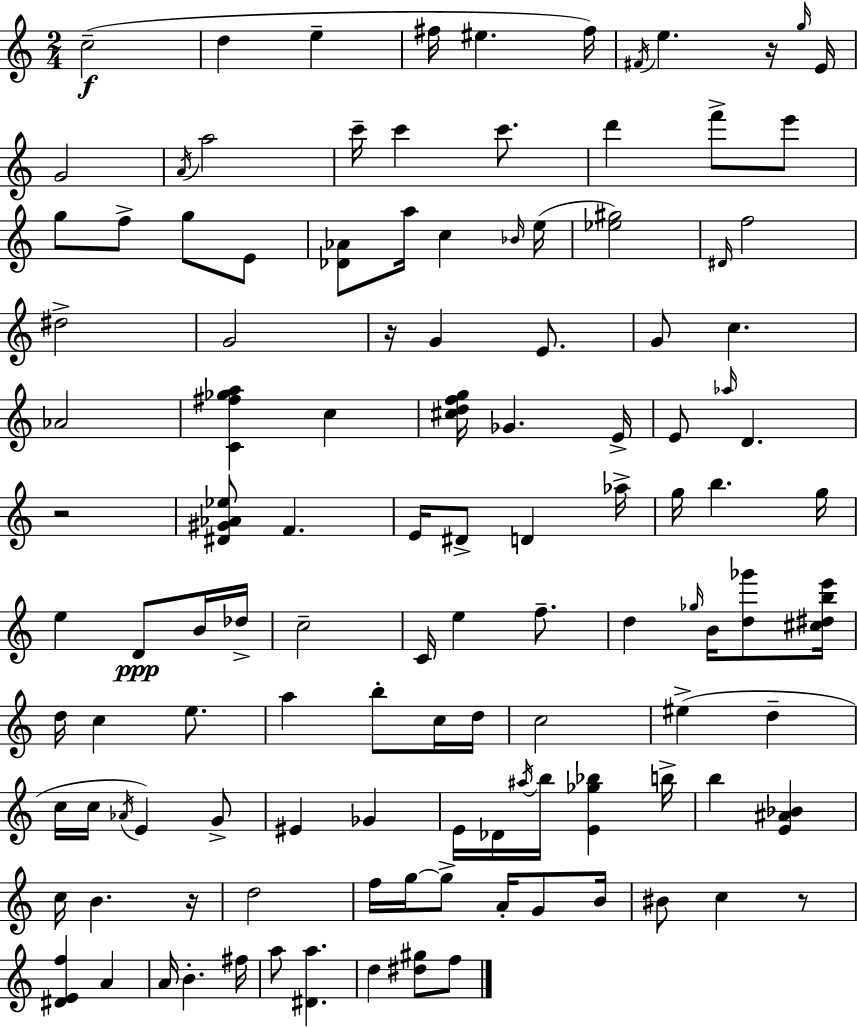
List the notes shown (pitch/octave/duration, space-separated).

C5/h D5/q E5/q F#5/s E#5/q. F#5/s {F#4/s} E5/q. R/s {G5/s} E4/s G4/h {A4/s} A5/h C6/s C6/q C6/e. D6/q F6/e E6/e G5/e F5/e G5/e E4/e [Db4,Ab4]/e A5/s C5/q {Bb4/s} E5/s [Eb5,G#5]/h {D#4/s} F5/h D#5/h G4/h R/s G4/q E4/e. G4/e C5/q. Ab4/h [C4,F#5,Gb5,A5]/q C5/q [C#5,D5,F5,G5]/s Gb4/q. E4/s E4/e {Ab5/s} D4/q. R/h [D#4,G#4,Ab4,Eb5]/e F4/q. E4/s D#4/e D4/q Ab5/s G5/s B5/q. G5/s E5/q D4/e B4/s Db5/s C5/h C4/s E5/q F5/e. D5/q {Gb5/s} B4/s [D5,Gb6]/e [C#5,D#5,B5,E6]/s D5/s C5/q E5/e. A5/q B5/e C5/s D5/s C5/h E#5/q D5/q C5/s C5/s {Ab4/s} E4/q G4/e E#4/q Gb4/q E4/s Db4/s {A#5/s} B5/s [E4,Gb5,Bb5]/q B5/s B5/q [E4,A#4,Bb4]/q C5/s B4/q. R/s D5/h F5/s G5/s G5/e A4/s G4/e B4/s B#4/e C5/q R/e [D#4,E4,F5]/q A4/q A4/s B4/q. F#5/s A5/e [D#4,A5]/q. D5/q [D#5,G#5]/e F5/e